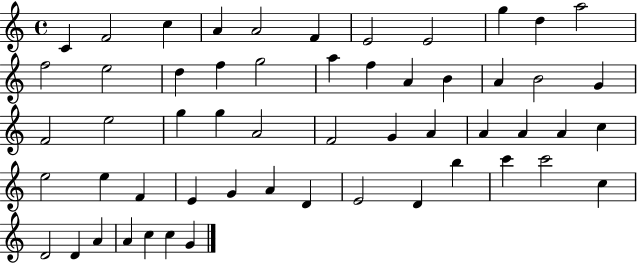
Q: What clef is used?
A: treble